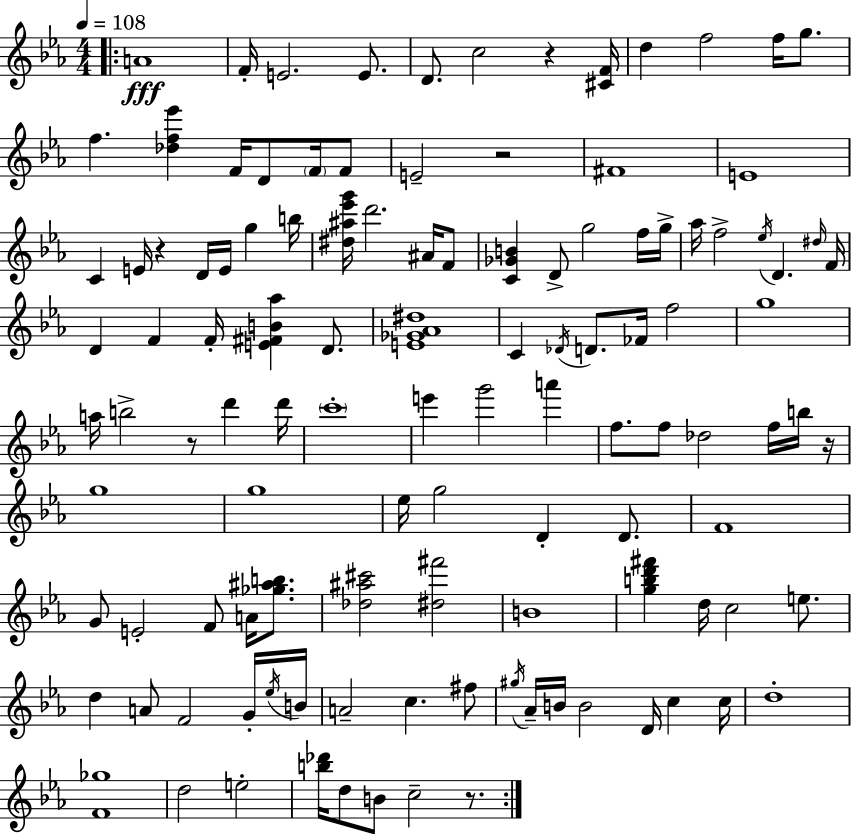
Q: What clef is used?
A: treble